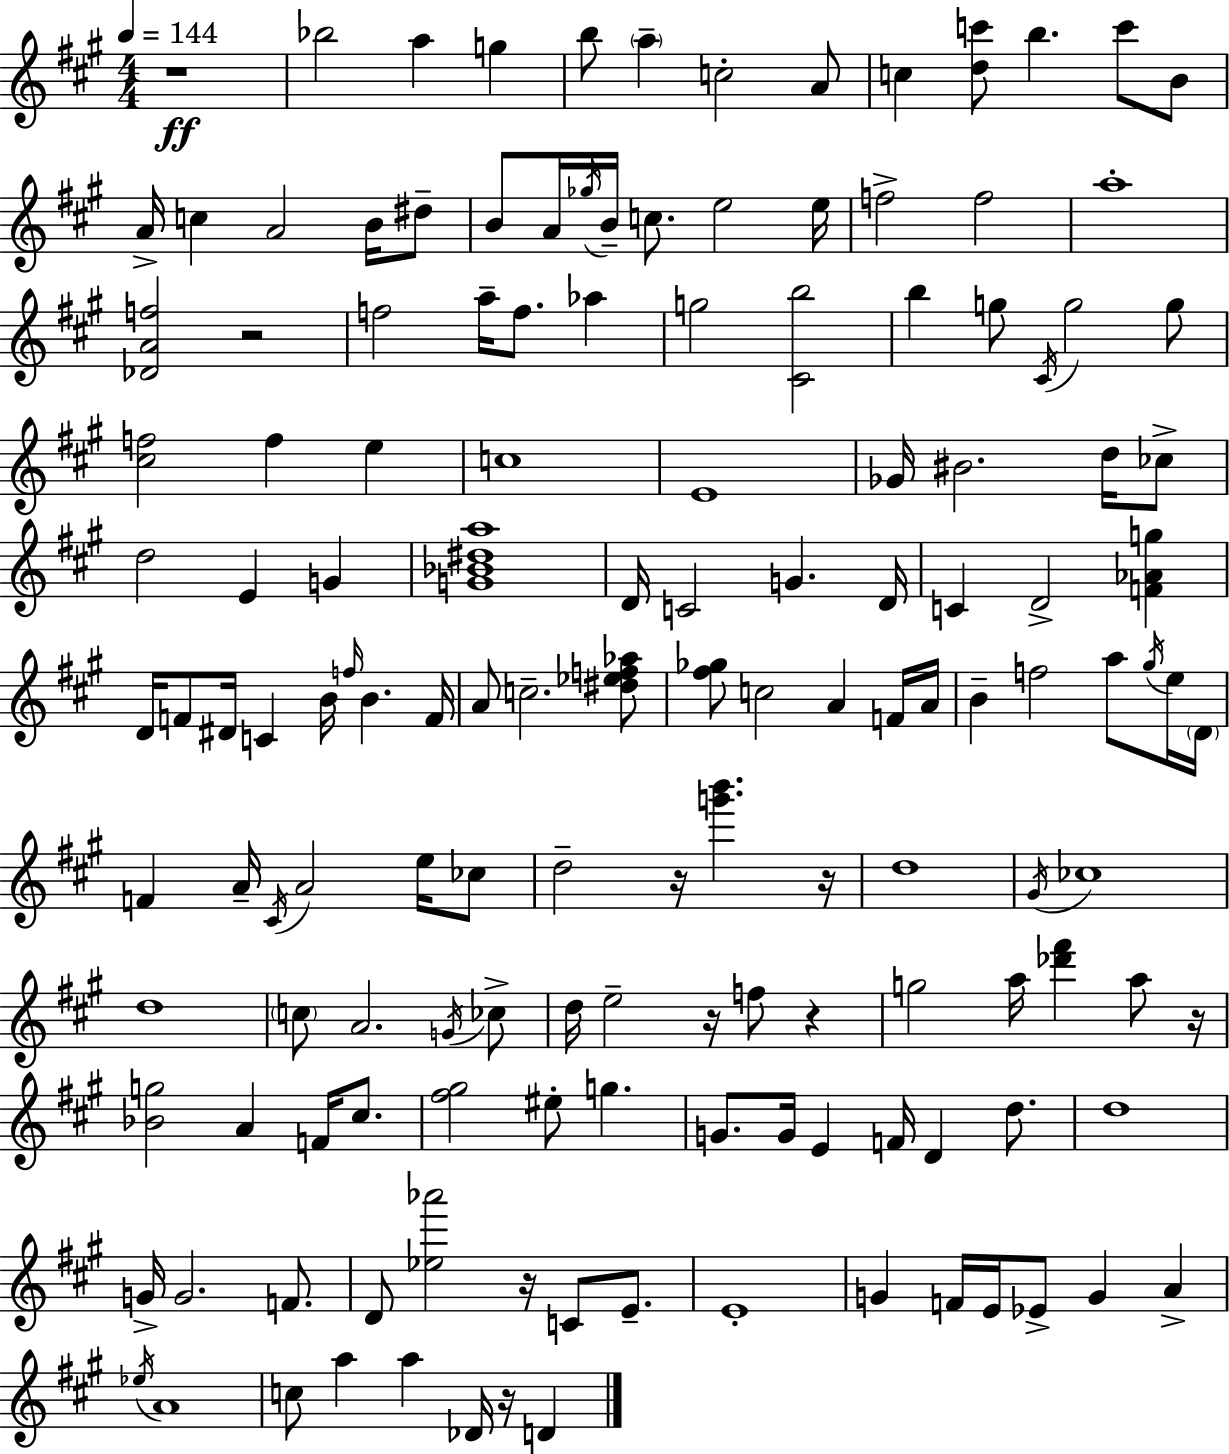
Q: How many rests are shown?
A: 9